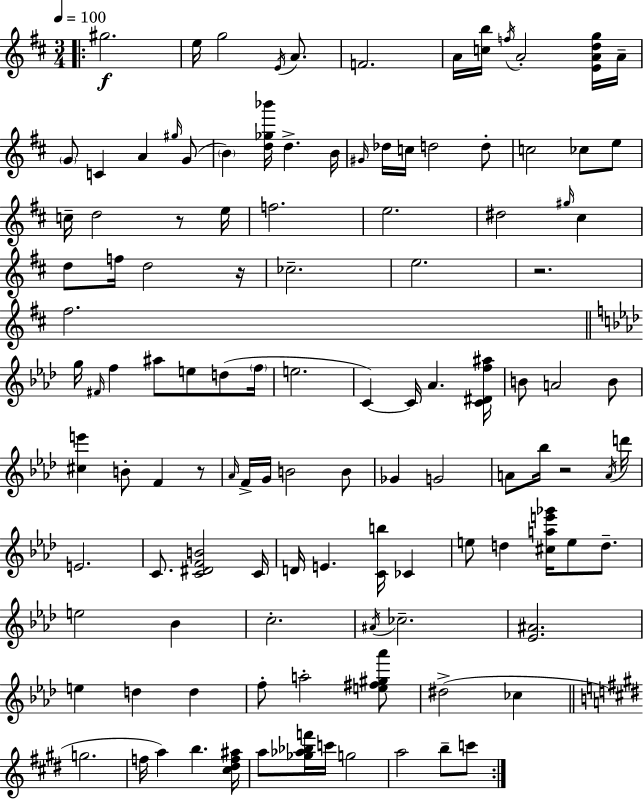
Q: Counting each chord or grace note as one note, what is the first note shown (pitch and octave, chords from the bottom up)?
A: G#5